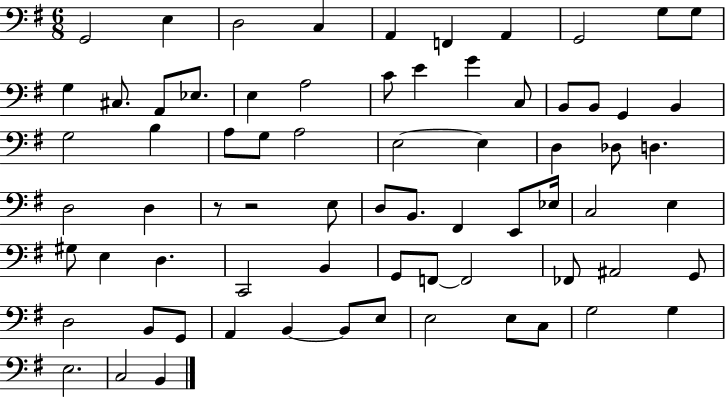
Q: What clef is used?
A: bass